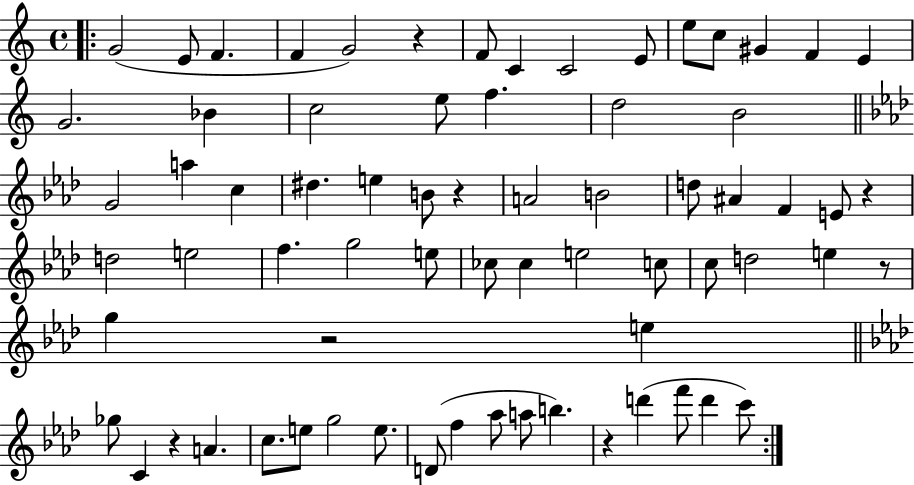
X:1
T:
M:C
L:1/8
K:C
|: (G4 E F3 | F2 G4) z2 | F C2 C4 E | e c ^G2 F2 E2 |
G6 _B2 | c4 e f3 | d4 B4 ||
K:Fm
G4 =a2 c2 | ^d3 =e2 =B z2 | =A4 =B4 | =d ^A2 F2 =E z2 |
=d4 =e4 | f3 g4 =e | _c _c2 =e4 =c | c =d4 =e2 z |
g2 z4 =e2 ||
K:Ab
_g C2 z2 =A3 | c3/2 =e g4 =e3/2 | (=D f2 a =a =b3) | z2 (=d'2 f' =d'2 c') :|